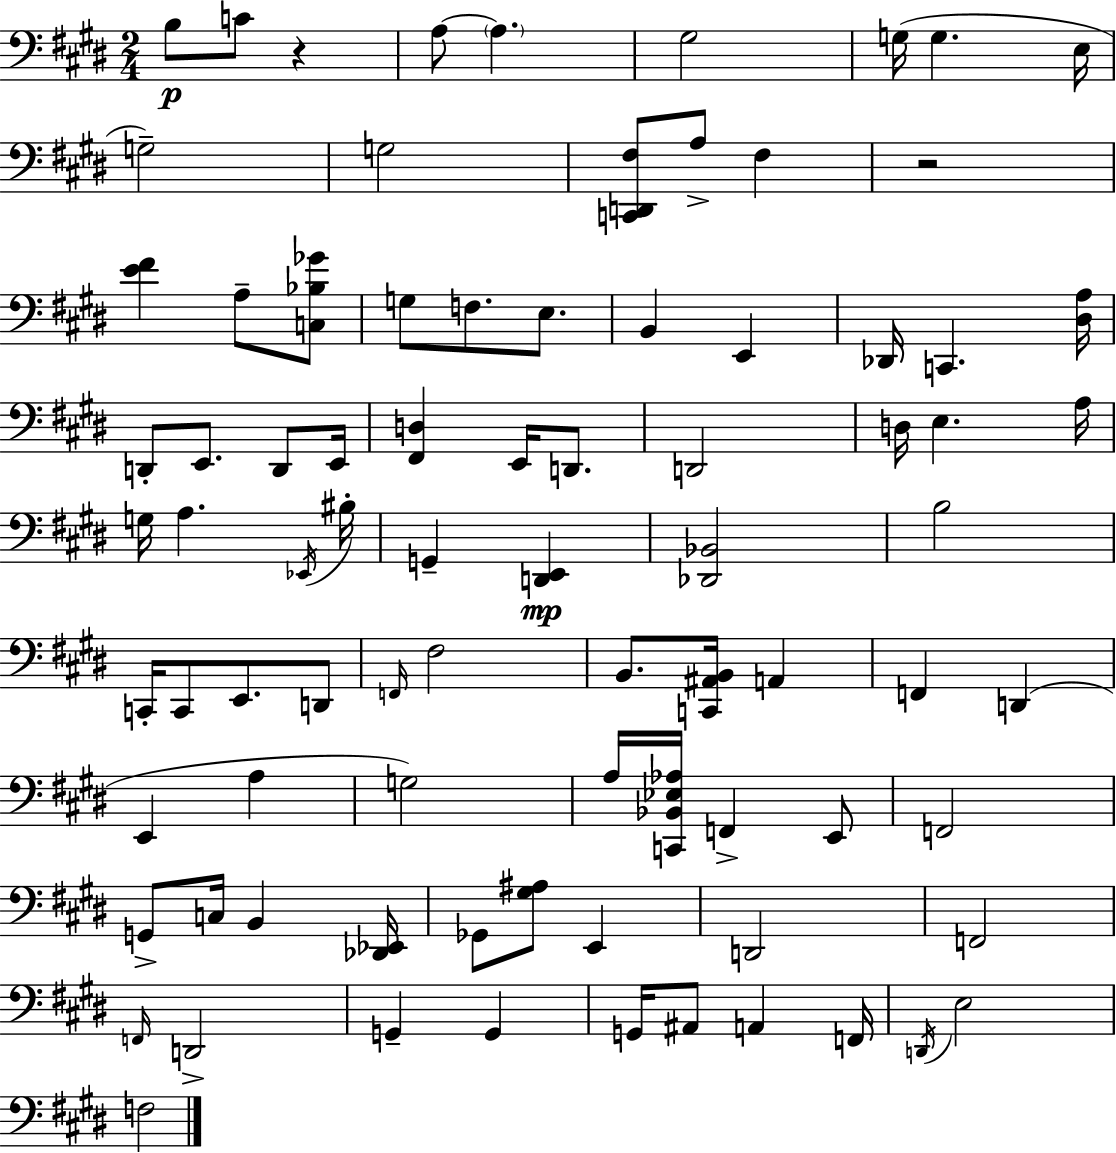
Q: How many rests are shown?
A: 2